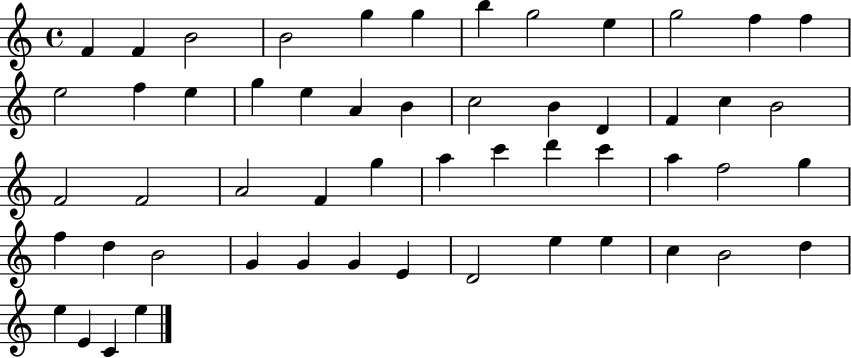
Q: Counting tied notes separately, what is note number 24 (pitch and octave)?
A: C5